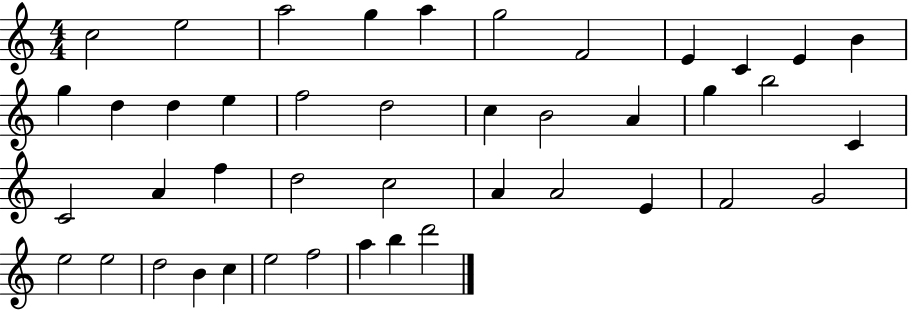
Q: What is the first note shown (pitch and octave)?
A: C5